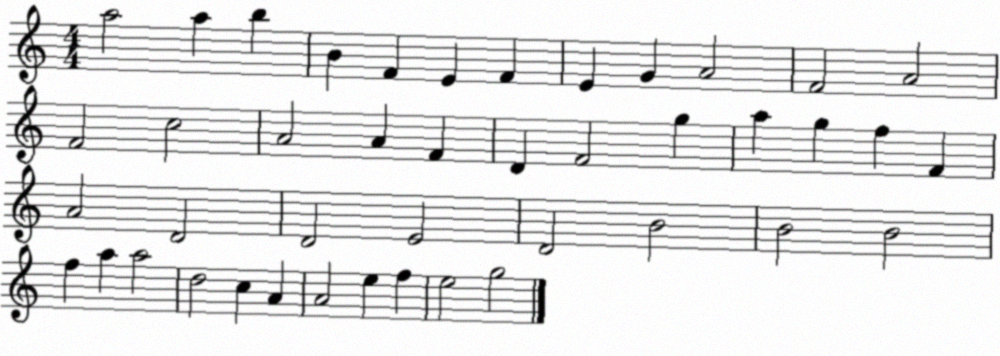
X:1
T:
M:4/4
L:1/8
K:C
a4 a2 b2 | B2 F2 E2 F2 | E2 G2 A4 | F4 A4 |
F4 c4 | A4 A2 F2 | D2 F4 g2 | a2 g2 f2 F2 |
A4 D4 | D4 E4 | D4 B4 | B4 B4 |
f2 a2 a4 | d4 c2 A2 | A4 e2 f2 | e4 g4 |]